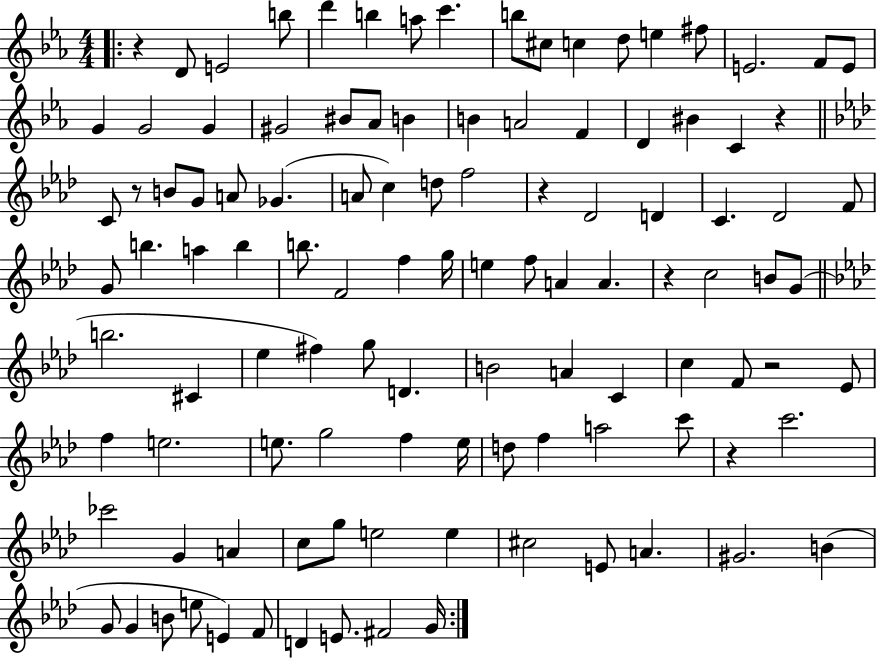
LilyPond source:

{
  \clef treble
  \numericTimeSignature
  \time 4/4
  \key ees \major
  \repeat volta 2 { \bar ".|:" r4 d'8 e'2 b''8 | d'''4 b''4 a''8 c'''4. | b''8 cis''8 c''4 d''8 e''4 fis''8 | e'2. f'8 e'8 | \break g'4 g'2 g'4 | gis'2 bis'8 aes'8 b'4 | b'4 a'2 f'4 | d'4 bis'4 c'4 r4 | \break \bar "||" \break \key aes \major c'8 r8 b'8 g'8 a'8 ges'4.( | a'8 c''4) d''8 f''2 | r4 des'2 d'4 | c'4. des'2 f'8 | \break g'8 b''4. a''4 b''4 | b''8. f'2 f''4 g''16 | e''4 f''8 a'4 a'4. | r4 c''2 b'8 g'8( | \break \bar "||" \break \key aes \major b''2. cis'4 | ees''4 fis''4) g''8 d'4. | b'2 a'4 c'4 | c''4 f'8 r2 ees'8 | \break f''4 e''2. | e''8. g''2 f''4 e''16 | d''8 f''4 a''2 c'''8 | r4 c'''2. | \break ces'''2 g'4 a'4 | c''8 g''8 e''2 e''4 | cis''2 e'8 a'4. | gis'2. b'4( | \break g'8 g'4 b'8 e''8 e'4) f'8 | d'4 e'8. fis'2 g'16 | }
}